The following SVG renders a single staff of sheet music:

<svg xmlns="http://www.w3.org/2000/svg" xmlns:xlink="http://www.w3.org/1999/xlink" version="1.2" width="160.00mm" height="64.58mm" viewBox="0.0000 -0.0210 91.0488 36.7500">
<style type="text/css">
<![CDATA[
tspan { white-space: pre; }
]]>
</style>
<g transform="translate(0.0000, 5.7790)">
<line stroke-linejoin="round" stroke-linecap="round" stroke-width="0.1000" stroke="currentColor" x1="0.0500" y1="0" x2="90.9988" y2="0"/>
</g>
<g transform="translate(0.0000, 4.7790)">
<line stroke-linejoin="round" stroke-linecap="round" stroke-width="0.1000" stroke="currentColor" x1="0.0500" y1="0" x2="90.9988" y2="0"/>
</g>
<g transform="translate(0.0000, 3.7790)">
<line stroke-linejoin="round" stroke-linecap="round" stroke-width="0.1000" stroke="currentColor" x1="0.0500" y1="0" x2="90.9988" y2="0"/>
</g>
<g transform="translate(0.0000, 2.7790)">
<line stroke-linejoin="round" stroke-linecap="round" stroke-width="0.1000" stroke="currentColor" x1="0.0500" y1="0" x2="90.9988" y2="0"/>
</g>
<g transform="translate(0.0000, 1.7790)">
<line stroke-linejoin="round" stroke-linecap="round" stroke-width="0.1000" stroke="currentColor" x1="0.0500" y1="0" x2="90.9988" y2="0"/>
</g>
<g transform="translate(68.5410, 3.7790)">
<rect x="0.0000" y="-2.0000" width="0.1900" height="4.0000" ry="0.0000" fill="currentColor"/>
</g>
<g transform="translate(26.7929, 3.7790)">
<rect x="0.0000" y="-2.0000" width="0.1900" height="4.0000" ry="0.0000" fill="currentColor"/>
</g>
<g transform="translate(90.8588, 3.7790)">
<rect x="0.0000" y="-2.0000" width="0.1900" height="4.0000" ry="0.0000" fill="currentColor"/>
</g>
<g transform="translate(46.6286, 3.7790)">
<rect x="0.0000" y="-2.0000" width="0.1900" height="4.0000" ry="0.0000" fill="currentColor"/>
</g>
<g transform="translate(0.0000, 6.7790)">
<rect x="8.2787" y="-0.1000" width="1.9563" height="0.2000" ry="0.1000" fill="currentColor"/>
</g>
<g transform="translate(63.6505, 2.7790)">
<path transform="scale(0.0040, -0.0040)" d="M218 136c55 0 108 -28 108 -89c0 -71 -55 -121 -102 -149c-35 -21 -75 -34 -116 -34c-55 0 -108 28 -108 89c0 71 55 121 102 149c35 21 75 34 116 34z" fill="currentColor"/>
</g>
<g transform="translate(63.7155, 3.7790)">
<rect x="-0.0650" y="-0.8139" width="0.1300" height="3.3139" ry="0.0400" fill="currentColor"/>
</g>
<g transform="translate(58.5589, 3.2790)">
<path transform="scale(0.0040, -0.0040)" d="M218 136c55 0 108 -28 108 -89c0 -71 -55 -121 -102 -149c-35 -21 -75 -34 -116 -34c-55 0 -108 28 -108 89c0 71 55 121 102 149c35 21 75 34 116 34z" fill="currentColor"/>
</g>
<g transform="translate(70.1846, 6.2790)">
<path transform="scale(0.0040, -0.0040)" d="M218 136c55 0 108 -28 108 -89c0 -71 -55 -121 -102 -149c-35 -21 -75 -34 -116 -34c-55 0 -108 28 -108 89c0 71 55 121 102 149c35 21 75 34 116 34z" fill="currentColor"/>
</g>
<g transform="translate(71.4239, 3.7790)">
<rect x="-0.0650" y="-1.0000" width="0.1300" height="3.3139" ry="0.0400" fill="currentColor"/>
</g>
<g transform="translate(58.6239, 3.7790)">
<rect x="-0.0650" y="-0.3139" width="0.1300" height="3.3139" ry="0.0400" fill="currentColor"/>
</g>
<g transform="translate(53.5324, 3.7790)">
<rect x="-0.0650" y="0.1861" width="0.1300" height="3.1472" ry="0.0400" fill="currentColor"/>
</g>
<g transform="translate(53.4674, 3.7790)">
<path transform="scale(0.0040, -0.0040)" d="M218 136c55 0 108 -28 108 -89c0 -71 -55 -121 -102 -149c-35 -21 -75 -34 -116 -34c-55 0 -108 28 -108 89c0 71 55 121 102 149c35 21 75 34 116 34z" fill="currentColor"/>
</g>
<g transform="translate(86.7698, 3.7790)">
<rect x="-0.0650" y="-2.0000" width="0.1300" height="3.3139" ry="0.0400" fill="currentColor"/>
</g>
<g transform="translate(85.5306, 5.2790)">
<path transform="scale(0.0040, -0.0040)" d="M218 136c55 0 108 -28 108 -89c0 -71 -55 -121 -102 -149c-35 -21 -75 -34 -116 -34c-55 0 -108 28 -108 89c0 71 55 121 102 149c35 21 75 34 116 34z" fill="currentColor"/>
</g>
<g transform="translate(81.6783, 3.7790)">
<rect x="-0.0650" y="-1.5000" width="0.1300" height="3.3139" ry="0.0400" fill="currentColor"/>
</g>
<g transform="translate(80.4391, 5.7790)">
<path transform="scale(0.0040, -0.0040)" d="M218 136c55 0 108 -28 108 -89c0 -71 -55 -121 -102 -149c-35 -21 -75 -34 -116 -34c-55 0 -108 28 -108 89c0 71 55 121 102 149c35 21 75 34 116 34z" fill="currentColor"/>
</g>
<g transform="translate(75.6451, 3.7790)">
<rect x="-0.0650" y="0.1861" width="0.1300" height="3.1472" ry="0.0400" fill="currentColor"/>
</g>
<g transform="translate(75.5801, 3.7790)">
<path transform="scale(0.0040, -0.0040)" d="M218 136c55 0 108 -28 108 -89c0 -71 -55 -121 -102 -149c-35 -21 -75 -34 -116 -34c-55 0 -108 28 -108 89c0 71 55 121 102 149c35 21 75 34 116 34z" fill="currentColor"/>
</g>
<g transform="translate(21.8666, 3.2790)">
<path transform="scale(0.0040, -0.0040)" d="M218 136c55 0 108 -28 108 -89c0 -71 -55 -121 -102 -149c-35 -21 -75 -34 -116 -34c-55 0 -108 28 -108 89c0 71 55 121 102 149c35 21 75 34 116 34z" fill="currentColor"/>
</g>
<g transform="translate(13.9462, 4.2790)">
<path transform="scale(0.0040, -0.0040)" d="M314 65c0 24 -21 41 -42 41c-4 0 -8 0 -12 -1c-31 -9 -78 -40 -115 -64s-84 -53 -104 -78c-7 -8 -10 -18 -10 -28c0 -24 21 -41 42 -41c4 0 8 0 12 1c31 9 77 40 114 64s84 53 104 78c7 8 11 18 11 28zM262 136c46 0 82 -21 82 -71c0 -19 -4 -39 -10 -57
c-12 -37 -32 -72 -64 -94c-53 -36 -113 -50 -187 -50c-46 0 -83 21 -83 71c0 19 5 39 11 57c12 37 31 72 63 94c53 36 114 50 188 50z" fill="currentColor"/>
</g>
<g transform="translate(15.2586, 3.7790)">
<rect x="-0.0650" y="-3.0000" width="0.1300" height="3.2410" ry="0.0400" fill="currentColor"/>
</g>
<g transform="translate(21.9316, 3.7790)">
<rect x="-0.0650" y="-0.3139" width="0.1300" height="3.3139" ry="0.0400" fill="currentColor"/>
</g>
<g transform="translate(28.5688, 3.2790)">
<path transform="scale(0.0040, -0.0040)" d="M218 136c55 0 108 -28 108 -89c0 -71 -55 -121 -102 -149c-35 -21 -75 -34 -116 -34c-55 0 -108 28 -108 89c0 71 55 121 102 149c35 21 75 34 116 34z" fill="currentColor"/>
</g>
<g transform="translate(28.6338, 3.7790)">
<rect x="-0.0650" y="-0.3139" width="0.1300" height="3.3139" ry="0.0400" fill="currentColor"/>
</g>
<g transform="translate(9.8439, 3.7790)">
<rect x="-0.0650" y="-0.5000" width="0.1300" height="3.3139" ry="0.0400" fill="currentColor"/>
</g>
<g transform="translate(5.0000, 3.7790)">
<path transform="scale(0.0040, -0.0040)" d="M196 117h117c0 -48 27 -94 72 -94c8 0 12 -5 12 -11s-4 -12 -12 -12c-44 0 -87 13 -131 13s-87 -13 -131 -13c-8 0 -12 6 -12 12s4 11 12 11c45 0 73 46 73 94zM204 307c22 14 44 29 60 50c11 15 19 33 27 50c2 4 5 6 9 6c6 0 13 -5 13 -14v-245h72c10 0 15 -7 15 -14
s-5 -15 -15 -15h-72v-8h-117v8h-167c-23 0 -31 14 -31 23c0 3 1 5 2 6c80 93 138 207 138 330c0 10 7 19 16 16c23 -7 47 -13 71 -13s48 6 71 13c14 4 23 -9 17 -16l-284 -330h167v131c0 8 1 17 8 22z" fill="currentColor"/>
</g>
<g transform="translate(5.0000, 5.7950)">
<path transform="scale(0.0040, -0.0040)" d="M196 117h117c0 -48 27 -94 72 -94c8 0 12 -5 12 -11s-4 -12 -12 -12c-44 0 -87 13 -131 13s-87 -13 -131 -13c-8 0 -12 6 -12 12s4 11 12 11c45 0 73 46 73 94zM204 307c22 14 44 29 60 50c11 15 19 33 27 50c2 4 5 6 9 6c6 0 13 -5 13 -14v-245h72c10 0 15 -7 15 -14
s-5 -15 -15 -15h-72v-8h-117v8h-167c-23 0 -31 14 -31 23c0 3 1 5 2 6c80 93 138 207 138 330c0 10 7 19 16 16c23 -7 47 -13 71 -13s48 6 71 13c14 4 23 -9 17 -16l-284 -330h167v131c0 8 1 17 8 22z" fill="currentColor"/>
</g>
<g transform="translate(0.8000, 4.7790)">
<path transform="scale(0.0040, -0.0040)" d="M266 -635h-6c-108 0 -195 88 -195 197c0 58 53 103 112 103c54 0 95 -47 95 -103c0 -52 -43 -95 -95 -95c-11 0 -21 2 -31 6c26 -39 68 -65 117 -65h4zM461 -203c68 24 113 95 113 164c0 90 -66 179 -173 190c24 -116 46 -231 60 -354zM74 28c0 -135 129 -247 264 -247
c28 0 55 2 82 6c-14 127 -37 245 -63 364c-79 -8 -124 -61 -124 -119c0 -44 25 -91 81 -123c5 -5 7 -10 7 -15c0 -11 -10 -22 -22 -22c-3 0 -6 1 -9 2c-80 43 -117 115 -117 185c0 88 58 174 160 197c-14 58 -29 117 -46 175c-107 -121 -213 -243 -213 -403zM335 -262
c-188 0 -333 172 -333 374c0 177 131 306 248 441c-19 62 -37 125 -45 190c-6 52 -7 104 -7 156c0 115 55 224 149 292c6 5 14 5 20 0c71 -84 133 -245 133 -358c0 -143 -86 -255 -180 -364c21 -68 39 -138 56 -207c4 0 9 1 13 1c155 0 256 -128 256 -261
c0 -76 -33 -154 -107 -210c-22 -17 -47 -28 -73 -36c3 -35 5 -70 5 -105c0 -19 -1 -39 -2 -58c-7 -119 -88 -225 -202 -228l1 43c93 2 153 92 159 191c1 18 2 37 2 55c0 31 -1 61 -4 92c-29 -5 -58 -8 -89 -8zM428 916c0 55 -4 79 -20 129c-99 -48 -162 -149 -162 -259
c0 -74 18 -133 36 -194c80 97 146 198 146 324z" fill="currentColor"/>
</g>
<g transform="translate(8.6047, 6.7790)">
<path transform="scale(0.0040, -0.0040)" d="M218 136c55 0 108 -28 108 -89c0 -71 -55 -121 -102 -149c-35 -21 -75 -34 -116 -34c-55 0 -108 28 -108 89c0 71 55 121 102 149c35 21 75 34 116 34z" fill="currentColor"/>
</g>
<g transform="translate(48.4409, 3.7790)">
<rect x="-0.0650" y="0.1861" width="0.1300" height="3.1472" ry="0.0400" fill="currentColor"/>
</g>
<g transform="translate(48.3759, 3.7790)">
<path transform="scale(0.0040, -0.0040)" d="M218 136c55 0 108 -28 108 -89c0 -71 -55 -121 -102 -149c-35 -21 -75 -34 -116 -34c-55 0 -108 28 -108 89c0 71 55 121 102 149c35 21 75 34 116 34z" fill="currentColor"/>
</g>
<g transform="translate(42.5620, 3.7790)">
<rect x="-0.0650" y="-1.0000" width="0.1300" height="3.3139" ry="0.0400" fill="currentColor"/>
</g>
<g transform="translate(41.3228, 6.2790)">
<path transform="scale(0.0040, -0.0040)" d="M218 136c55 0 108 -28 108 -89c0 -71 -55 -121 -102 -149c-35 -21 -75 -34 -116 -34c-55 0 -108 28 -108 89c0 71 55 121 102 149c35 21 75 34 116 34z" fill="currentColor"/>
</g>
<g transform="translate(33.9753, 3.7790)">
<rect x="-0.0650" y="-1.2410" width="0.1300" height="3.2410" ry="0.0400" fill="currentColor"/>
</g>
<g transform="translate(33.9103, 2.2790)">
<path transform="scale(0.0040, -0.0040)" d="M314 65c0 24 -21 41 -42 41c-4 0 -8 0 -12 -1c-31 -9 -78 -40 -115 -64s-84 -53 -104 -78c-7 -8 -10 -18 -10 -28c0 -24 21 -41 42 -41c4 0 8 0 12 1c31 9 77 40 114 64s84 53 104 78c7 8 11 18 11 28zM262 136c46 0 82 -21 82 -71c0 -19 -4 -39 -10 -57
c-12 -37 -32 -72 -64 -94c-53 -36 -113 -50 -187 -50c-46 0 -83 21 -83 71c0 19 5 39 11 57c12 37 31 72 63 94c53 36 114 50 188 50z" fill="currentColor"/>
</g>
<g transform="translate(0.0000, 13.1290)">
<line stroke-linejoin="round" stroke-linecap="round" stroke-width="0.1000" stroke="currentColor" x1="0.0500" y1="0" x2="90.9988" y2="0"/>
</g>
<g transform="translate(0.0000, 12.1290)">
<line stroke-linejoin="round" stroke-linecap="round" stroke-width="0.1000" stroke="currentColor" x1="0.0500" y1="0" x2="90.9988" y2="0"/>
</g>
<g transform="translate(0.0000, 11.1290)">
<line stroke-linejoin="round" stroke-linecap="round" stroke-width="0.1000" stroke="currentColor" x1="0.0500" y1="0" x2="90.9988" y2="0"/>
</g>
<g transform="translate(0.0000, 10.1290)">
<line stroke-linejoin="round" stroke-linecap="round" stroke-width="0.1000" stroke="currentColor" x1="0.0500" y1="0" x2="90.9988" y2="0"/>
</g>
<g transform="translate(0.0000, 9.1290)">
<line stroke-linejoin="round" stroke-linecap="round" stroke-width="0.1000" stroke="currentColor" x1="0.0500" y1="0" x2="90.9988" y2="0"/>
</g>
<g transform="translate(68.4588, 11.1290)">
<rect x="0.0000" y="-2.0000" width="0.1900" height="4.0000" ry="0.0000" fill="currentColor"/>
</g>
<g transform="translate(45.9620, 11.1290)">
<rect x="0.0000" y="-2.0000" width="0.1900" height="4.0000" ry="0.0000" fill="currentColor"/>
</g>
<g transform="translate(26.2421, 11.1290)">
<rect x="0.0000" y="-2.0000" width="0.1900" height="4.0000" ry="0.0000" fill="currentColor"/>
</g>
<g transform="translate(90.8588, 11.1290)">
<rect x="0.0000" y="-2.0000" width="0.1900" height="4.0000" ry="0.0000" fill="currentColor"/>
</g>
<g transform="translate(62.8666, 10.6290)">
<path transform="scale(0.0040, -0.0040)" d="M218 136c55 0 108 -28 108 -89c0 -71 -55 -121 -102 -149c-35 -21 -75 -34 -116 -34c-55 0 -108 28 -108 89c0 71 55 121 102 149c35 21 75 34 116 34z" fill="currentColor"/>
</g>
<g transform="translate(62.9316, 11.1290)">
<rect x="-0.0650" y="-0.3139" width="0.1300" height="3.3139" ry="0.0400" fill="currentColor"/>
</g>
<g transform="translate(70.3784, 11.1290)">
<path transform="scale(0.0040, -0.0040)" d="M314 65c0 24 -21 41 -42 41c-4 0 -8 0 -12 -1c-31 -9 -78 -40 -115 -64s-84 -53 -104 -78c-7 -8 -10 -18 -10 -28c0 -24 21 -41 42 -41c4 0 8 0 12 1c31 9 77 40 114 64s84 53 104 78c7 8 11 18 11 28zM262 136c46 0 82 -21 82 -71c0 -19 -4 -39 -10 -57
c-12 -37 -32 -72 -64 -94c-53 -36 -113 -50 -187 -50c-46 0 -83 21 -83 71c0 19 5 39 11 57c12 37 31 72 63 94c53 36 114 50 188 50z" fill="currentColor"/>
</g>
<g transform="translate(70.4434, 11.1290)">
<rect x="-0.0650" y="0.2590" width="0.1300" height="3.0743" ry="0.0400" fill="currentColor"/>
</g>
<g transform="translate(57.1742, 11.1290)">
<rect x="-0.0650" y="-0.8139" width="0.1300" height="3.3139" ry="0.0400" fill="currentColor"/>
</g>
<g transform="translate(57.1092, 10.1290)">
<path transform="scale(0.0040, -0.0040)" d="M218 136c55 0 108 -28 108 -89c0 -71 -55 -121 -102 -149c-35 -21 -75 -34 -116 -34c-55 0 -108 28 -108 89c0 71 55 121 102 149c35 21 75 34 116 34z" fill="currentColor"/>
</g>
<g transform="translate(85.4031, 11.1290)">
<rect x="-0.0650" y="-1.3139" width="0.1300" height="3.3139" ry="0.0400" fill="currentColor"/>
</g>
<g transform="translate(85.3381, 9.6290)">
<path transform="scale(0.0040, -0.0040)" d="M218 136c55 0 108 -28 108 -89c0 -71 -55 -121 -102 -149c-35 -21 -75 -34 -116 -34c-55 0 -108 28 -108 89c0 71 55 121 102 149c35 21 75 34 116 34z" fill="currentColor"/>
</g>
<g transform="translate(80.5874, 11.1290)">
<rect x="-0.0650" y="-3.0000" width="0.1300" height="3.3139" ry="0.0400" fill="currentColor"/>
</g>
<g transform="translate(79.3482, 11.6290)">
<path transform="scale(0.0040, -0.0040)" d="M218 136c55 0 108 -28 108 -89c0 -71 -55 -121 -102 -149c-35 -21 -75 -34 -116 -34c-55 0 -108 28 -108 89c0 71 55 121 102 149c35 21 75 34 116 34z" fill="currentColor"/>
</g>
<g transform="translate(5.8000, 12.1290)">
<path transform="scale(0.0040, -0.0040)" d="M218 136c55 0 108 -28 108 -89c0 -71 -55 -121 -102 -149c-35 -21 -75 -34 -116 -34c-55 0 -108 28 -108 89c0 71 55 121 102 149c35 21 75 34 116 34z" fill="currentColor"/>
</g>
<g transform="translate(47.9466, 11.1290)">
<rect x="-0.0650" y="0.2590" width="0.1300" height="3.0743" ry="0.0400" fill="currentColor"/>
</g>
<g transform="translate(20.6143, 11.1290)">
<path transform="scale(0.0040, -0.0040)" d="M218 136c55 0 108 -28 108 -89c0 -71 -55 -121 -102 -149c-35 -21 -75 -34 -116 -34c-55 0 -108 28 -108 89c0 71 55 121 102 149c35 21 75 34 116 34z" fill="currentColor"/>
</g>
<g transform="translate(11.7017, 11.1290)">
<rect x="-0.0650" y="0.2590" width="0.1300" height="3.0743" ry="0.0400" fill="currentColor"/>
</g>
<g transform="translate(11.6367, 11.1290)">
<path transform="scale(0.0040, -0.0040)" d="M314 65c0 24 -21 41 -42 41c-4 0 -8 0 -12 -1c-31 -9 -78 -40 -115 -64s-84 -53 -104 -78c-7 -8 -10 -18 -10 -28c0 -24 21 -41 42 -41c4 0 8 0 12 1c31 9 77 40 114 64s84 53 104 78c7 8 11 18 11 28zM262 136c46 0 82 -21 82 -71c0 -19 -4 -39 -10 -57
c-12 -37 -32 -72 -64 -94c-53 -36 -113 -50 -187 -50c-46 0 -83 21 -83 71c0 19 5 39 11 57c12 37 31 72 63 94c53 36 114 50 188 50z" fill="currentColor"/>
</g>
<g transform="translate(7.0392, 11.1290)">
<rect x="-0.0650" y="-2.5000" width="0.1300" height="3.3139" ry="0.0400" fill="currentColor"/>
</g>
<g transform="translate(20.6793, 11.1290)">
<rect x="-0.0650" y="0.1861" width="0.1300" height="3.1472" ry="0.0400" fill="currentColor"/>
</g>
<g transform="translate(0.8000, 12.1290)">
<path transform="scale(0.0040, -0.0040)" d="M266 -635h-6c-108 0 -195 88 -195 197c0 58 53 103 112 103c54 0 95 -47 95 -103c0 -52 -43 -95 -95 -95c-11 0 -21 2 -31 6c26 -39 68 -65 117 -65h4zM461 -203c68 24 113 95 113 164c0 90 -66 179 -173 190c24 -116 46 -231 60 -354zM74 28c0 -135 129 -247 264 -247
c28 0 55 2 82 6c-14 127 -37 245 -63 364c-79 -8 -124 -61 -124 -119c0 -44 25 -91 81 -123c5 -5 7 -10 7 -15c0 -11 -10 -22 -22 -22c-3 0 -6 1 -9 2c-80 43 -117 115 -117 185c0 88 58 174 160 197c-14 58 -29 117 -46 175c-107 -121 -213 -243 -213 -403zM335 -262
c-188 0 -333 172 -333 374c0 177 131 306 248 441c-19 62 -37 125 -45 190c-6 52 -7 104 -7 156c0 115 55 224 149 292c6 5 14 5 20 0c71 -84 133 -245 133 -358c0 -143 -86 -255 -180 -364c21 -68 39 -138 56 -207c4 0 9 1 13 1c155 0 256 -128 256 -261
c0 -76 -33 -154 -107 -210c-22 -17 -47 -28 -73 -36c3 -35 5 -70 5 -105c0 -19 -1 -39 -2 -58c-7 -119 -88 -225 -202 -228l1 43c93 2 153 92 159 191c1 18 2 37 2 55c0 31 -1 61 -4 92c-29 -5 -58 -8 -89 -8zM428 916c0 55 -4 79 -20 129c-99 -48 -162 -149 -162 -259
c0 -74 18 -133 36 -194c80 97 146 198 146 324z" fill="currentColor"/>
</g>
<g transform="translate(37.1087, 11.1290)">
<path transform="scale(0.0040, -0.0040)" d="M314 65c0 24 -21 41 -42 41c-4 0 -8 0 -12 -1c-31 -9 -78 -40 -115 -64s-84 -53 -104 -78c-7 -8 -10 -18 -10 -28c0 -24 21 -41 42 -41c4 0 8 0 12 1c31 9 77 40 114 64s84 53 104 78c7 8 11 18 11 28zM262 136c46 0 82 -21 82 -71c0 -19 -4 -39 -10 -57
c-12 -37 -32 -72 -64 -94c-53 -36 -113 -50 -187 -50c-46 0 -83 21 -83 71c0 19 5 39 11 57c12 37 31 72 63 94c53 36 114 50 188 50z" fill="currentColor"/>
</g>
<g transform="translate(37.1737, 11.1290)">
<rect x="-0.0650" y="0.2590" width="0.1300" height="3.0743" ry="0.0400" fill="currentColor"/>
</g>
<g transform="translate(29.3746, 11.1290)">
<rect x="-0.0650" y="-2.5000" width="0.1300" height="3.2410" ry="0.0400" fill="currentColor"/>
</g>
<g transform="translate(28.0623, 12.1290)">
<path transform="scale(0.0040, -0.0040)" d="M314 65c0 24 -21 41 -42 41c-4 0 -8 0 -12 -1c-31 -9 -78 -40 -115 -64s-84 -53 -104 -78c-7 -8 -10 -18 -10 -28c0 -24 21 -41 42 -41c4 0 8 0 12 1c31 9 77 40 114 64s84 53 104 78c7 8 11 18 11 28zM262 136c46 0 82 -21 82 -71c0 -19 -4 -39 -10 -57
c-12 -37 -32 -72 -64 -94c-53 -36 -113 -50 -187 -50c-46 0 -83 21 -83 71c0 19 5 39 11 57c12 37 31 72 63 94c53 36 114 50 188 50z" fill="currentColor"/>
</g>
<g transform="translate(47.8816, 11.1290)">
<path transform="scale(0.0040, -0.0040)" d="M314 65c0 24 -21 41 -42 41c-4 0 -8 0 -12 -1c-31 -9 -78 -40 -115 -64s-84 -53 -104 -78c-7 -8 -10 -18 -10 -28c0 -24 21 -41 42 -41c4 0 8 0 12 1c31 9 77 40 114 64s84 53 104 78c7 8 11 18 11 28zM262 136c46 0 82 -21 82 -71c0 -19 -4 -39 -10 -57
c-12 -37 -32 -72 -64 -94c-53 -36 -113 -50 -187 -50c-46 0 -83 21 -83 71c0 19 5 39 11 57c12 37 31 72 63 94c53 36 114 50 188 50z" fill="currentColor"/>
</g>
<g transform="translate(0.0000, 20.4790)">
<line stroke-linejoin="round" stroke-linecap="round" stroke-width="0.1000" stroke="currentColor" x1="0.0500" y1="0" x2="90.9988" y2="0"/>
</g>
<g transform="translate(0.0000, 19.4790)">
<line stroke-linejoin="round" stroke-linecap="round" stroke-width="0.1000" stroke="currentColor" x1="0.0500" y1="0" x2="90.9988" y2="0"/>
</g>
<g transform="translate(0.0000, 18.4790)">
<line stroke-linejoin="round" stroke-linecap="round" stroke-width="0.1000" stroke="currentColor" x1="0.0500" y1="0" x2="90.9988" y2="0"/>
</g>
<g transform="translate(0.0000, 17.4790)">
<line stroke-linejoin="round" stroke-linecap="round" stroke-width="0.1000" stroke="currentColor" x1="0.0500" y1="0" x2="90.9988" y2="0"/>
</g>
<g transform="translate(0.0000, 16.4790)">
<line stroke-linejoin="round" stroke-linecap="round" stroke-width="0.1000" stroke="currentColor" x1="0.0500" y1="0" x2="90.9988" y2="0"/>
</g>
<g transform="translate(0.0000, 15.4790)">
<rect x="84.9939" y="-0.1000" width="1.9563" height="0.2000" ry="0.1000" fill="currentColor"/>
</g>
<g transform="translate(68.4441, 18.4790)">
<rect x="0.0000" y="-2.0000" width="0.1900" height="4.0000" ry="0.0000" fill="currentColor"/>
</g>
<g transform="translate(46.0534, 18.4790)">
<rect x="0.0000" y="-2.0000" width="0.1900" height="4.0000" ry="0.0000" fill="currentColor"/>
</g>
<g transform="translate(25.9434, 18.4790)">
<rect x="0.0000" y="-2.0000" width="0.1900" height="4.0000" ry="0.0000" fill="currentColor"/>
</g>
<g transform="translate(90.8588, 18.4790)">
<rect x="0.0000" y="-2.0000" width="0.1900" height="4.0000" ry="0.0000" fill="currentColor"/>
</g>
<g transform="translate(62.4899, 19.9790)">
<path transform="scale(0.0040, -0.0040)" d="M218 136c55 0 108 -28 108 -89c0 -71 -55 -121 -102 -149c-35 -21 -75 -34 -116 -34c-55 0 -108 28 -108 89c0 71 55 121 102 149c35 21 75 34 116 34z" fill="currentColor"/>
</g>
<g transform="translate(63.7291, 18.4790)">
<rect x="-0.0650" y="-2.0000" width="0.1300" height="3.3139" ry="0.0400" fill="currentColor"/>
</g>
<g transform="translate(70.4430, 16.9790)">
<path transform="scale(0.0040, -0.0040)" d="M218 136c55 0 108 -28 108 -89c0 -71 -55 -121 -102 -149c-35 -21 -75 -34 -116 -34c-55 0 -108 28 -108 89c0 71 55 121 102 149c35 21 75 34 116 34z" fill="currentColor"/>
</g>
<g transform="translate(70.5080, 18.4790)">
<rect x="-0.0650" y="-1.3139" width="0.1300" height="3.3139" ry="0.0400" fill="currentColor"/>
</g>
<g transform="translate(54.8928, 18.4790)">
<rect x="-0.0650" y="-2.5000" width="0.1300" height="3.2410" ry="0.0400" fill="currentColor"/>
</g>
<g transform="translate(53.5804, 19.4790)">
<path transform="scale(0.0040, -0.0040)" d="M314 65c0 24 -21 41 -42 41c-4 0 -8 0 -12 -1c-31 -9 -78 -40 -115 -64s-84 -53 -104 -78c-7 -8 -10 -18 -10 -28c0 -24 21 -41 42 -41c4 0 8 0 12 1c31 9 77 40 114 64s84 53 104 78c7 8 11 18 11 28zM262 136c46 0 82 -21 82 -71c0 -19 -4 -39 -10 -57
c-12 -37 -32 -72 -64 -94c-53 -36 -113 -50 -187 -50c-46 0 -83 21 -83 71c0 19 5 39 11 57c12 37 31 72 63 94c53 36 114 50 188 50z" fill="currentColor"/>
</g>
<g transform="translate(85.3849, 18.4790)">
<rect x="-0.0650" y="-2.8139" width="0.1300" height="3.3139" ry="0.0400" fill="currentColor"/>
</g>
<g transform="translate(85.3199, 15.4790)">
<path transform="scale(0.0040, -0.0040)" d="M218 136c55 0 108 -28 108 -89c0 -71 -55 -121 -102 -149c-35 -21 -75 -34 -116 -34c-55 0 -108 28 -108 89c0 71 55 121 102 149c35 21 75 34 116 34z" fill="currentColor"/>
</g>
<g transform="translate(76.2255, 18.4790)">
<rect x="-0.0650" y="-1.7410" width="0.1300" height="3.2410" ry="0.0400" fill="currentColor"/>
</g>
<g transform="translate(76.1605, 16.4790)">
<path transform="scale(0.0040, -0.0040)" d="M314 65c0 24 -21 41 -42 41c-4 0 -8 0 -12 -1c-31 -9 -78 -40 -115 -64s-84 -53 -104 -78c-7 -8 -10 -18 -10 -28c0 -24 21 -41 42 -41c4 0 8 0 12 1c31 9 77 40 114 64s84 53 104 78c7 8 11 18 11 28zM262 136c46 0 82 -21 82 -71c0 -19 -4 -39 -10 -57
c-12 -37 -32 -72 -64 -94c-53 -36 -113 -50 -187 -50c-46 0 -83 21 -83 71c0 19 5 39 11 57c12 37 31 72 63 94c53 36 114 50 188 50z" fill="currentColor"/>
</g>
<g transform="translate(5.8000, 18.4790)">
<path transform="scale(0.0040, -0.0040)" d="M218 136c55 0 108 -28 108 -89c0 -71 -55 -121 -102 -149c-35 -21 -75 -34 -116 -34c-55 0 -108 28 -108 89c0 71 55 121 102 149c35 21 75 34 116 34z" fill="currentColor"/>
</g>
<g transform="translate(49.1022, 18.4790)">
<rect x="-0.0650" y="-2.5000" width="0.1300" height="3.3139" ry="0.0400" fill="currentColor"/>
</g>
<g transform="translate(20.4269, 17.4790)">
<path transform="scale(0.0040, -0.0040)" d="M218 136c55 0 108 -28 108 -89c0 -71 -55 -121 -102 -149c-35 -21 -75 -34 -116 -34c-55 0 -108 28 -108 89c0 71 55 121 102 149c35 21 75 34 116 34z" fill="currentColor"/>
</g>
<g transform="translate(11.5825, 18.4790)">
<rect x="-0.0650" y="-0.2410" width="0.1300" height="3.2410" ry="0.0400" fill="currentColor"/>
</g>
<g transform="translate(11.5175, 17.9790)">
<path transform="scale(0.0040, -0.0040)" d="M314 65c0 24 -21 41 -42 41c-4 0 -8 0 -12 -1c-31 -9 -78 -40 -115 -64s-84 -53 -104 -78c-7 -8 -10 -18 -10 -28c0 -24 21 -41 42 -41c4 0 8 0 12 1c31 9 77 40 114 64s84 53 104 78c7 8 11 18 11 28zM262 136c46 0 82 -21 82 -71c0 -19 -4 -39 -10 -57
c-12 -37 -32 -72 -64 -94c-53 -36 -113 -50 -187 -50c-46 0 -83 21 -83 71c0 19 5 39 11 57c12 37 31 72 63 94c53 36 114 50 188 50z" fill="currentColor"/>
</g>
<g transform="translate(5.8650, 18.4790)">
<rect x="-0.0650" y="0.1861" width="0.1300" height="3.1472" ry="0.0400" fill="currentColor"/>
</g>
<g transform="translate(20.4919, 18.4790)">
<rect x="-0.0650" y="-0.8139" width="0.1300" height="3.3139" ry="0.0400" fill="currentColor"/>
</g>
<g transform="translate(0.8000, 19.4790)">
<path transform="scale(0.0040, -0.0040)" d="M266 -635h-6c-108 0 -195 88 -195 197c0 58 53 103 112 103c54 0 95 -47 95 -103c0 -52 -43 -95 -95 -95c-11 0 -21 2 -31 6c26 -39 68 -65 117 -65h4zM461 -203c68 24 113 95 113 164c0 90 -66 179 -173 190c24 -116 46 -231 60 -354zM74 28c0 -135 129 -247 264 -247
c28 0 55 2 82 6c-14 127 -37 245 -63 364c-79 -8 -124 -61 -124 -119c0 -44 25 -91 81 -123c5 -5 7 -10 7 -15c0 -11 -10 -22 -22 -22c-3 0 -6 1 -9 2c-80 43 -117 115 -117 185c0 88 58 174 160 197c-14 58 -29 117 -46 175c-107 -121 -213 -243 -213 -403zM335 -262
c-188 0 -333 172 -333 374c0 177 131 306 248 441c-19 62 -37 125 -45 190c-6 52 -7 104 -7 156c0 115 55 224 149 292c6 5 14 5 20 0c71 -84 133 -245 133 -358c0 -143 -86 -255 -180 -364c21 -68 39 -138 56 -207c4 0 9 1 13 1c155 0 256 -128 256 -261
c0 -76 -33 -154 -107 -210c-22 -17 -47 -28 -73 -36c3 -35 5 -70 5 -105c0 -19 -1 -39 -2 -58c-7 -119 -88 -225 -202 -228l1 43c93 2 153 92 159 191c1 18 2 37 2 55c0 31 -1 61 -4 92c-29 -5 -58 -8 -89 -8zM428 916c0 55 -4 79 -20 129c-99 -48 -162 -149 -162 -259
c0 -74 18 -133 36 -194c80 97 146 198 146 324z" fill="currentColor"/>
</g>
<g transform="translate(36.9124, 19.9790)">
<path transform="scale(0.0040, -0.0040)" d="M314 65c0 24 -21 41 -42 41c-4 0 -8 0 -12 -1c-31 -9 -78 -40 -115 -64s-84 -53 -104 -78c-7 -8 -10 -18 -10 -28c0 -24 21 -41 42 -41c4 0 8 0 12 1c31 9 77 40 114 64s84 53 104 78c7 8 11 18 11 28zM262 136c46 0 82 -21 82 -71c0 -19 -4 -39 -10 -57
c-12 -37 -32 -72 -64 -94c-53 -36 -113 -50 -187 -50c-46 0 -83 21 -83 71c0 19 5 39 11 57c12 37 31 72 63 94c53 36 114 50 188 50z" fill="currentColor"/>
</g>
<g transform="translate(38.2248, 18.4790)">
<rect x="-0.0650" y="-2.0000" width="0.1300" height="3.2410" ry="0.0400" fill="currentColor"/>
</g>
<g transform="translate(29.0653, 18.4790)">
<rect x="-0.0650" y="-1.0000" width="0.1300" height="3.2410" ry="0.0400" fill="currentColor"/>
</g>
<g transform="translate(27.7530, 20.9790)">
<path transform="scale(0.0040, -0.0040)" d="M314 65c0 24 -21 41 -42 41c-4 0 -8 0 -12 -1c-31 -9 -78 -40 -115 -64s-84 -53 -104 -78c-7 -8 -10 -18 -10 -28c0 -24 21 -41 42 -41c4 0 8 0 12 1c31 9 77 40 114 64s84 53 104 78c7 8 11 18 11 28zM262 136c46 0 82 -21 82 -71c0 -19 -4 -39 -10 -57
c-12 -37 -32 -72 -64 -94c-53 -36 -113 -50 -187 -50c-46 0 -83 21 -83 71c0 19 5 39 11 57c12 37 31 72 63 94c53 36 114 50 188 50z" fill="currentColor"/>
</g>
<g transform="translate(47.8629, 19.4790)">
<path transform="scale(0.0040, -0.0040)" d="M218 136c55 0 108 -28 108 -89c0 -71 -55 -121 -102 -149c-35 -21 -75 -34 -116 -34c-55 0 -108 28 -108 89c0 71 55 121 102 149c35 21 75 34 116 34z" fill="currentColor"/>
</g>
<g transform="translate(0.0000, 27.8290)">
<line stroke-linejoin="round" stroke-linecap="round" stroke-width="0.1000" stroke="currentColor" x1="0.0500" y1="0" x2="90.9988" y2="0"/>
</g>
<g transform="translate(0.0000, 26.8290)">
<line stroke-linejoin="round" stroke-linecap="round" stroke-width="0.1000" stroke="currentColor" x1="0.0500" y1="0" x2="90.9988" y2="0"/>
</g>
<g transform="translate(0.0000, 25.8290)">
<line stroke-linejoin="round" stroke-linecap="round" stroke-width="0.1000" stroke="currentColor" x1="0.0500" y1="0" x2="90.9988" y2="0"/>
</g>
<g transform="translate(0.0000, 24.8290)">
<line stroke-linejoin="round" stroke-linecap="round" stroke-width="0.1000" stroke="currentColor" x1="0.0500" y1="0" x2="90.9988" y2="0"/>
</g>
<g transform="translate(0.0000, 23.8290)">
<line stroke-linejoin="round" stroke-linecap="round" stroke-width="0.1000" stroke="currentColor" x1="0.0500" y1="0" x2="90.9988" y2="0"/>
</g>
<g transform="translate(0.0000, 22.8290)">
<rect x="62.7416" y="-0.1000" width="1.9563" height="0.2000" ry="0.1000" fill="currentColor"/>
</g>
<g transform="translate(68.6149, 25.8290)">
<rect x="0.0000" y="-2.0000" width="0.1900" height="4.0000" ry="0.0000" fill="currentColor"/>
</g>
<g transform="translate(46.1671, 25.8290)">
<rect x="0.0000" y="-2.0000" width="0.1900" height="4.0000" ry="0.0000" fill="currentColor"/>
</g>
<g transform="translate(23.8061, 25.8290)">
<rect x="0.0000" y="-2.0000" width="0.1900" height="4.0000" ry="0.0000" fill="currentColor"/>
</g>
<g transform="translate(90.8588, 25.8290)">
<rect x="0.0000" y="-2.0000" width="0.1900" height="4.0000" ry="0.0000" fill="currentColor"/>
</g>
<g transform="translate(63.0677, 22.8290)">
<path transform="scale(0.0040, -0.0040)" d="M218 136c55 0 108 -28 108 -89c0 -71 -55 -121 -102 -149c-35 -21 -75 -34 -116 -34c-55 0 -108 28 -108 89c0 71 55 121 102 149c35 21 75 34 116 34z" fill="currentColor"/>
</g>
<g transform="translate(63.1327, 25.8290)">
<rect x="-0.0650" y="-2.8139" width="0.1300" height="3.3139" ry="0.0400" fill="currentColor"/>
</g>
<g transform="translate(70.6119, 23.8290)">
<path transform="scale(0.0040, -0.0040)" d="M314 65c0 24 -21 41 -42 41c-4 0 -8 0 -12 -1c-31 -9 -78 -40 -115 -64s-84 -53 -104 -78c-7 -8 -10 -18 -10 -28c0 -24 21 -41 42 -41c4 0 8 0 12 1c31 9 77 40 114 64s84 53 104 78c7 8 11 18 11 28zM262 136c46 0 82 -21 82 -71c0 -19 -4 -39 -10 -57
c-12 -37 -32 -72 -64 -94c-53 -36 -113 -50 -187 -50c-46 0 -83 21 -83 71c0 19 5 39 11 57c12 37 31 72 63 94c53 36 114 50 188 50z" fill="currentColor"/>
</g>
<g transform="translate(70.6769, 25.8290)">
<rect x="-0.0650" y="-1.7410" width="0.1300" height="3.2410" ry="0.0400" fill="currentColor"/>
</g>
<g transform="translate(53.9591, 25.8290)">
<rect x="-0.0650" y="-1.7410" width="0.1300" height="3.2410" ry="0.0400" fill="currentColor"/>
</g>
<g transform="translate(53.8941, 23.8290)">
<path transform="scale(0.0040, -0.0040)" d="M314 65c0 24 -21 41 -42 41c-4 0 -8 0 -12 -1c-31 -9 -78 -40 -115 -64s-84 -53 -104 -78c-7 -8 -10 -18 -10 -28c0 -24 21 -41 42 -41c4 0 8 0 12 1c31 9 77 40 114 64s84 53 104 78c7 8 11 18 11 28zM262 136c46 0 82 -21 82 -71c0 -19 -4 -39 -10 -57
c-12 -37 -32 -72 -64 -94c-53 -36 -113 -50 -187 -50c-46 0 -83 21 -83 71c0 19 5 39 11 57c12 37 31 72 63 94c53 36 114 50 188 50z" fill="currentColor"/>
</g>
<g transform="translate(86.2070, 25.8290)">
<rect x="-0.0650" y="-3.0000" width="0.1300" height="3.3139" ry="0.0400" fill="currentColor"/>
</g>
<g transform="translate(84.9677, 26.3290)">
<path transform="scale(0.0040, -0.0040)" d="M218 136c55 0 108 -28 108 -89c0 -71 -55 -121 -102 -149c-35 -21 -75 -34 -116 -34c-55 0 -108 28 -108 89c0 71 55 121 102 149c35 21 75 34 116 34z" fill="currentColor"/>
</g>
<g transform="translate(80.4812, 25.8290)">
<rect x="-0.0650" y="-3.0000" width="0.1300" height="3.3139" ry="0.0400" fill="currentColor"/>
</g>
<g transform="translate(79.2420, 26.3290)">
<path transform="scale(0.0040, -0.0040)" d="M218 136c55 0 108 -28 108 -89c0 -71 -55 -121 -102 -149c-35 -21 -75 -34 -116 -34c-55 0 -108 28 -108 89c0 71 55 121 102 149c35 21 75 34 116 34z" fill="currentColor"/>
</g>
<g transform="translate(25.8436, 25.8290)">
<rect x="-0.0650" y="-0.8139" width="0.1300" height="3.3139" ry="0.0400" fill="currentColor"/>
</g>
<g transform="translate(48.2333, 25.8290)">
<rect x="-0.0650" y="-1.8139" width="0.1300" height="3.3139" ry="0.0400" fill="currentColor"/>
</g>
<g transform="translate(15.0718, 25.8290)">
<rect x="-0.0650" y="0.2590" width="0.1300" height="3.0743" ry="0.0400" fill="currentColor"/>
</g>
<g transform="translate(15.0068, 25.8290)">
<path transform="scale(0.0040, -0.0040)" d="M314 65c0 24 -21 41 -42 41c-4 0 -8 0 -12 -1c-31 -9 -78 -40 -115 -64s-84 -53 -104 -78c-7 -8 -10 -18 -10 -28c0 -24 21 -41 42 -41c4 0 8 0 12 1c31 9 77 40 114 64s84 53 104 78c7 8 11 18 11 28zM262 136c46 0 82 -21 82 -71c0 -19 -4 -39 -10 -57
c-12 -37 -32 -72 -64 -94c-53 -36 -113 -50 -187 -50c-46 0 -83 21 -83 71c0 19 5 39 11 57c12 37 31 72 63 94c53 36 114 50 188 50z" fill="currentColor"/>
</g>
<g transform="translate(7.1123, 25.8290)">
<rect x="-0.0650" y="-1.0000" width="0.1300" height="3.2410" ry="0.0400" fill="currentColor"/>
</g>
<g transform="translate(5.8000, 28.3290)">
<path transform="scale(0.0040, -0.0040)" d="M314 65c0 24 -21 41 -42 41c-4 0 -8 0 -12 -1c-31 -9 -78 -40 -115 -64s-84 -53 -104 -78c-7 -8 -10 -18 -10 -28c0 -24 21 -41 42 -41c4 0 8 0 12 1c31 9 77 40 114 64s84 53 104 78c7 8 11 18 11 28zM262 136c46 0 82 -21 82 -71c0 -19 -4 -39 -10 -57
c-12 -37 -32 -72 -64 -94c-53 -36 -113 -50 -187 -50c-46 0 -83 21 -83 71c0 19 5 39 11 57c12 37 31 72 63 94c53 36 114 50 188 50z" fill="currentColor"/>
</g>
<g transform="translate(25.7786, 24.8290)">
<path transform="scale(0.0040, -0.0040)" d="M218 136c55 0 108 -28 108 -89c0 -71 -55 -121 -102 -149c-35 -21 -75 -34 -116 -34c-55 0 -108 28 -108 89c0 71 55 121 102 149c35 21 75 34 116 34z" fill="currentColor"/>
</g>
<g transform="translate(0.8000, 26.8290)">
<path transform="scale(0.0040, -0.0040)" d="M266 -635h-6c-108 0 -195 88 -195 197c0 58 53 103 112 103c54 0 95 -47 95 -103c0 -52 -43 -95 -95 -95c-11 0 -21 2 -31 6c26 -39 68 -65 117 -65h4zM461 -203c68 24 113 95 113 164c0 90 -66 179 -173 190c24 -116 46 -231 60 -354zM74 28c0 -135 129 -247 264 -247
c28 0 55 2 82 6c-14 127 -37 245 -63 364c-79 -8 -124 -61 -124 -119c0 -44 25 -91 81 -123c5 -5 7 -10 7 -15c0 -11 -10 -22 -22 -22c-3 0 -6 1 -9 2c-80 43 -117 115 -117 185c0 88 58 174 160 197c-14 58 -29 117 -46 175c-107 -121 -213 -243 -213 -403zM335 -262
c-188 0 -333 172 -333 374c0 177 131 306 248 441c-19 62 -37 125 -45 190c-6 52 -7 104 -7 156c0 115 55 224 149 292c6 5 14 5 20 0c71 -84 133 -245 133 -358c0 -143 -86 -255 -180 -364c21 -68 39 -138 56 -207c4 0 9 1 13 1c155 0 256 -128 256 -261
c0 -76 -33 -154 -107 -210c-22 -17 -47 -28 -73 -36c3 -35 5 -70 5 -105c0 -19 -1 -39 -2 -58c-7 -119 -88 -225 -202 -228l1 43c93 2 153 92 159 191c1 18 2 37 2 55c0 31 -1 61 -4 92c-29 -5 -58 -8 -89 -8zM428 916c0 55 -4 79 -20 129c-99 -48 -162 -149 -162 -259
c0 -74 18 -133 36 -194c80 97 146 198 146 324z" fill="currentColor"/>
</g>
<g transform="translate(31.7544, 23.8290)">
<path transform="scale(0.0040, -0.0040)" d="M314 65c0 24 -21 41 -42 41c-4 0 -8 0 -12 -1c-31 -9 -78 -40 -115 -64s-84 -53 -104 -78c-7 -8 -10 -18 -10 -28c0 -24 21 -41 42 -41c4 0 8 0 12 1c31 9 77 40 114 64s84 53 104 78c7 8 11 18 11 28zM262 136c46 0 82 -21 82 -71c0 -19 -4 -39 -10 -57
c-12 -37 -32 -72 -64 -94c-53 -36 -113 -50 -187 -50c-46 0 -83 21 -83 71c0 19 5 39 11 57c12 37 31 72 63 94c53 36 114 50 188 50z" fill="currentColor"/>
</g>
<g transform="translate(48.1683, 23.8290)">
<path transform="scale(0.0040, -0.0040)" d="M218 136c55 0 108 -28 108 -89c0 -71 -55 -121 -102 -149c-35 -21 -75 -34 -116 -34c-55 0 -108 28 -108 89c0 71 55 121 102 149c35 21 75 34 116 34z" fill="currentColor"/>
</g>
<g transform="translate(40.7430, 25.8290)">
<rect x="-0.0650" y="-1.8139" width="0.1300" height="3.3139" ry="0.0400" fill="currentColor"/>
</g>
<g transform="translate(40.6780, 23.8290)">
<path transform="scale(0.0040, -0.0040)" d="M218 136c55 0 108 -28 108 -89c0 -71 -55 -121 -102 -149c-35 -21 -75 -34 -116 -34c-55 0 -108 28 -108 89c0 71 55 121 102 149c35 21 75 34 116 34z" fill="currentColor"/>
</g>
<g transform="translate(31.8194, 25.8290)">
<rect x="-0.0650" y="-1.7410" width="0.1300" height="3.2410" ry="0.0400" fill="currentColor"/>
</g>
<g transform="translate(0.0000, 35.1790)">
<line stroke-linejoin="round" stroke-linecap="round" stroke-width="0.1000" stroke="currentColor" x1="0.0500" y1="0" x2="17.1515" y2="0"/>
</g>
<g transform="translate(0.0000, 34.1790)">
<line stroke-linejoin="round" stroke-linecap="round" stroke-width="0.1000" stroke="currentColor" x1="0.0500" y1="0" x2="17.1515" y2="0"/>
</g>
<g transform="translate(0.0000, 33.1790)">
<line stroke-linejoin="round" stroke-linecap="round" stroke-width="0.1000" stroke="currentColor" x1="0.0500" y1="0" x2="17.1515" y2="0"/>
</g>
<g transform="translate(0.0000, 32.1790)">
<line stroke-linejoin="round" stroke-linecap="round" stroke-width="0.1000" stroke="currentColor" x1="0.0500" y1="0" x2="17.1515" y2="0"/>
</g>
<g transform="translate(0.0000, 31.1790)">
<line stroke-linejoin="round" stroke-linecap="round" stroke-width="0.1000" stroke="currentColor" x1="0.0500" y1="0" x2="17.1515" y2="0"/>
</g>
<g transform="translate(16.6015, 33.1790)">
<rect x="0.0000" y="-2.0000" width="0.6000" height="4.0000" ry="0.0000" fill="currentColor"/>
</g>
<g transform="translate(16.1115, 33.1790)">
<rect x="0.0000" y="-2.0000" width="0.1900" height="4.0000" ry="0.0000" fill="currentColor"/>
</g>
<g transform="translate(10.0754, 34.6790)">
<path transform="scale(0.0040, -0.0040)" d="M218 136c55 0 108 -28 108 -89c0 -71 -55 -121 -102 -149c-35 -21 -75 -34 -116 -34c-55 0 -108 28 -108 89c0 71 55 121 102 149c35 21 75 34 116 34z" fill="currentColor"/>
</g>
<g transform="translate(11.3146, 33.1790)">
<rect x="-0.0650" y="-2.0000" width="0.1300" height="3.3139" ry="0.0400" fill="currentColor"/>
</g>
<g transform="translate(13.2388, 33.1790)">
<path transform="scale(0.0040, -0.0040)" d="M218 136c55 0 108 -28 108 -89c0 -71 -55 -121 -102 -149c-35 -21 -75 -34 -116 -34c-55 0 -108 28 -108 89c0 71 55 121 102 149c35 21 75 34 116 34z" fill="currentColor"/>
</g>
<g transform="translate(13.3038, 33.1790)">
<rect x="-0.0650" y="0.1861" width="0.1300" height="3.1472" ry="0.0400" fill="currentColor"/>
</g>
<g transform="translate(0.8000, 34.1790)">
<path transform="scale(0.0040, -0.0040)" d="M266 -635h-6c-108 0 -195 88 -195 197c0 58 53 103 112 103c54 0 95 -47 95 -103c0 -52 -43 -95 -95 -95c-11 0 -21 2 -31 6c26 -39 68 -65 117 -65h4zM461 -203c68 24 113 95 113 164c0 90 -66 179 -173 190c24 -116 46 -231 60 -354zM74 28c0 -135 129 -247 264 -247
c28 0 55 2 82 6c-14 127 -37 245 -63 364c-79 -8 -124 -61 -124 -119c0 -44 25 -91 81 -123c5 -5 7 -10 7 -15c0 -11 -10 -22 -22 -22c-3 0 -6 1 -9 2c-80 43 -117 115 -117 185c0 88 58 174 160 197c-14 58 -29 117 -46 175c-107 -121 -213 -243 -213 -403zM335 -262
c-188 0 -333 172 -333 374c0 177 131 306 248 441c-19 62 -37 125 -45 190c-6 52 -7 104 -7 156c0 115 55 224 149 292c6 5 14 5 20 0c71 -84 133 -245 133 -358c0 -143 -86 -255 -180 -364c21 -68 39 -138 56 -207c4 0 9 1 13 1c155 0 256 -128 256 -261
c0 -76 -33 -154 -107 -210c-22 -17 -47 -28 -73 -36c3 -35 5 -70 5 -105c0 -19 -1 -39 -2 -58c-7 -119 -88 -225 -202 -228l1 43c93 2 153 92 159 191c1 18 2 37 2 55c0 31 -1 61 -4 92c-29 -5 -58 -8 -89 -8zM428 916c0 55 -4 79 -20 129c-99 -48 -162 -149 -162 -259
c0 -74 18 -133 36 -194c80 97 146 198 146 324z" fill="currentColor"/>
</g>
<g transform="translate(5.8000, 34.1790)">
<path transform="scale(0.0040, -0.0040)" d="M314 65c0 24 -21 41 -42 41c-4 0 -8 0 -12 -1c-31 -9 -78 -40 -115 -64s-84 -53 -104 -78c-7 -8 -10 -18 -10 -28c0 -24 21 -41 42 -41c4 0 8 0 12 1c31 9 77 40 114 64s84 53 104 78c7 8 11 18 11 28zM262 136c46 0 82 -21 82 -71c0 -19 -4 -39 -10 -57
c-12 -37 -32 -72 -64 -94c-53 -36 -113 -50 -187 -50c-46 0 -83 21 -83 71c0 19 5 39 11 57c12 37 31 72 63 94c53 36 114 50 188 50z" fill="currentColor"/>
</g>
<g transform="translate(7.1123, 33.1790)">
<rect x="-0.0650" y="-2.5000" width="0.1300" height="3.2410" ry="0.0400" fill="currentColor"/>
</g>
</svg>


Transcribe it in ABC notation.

X:1
T:
M:4/4
L:1/8
K:C
C2 A4 c2 | c2 e4 D2 | B2 B2 c2 d2 | D2 B2 E2 F2 |
G2 B4 B2 | G4 B4 | B4 d2 c2 | B4 A2 e2 |
B2 c4 d2 | D4 F4 | G2 G4 F2 | e2 f4 a2 |
D4 B4 | d2 f4 f2 | f2 f4 a2 | f4 A2 A2 |
G4 F2 B2 |]